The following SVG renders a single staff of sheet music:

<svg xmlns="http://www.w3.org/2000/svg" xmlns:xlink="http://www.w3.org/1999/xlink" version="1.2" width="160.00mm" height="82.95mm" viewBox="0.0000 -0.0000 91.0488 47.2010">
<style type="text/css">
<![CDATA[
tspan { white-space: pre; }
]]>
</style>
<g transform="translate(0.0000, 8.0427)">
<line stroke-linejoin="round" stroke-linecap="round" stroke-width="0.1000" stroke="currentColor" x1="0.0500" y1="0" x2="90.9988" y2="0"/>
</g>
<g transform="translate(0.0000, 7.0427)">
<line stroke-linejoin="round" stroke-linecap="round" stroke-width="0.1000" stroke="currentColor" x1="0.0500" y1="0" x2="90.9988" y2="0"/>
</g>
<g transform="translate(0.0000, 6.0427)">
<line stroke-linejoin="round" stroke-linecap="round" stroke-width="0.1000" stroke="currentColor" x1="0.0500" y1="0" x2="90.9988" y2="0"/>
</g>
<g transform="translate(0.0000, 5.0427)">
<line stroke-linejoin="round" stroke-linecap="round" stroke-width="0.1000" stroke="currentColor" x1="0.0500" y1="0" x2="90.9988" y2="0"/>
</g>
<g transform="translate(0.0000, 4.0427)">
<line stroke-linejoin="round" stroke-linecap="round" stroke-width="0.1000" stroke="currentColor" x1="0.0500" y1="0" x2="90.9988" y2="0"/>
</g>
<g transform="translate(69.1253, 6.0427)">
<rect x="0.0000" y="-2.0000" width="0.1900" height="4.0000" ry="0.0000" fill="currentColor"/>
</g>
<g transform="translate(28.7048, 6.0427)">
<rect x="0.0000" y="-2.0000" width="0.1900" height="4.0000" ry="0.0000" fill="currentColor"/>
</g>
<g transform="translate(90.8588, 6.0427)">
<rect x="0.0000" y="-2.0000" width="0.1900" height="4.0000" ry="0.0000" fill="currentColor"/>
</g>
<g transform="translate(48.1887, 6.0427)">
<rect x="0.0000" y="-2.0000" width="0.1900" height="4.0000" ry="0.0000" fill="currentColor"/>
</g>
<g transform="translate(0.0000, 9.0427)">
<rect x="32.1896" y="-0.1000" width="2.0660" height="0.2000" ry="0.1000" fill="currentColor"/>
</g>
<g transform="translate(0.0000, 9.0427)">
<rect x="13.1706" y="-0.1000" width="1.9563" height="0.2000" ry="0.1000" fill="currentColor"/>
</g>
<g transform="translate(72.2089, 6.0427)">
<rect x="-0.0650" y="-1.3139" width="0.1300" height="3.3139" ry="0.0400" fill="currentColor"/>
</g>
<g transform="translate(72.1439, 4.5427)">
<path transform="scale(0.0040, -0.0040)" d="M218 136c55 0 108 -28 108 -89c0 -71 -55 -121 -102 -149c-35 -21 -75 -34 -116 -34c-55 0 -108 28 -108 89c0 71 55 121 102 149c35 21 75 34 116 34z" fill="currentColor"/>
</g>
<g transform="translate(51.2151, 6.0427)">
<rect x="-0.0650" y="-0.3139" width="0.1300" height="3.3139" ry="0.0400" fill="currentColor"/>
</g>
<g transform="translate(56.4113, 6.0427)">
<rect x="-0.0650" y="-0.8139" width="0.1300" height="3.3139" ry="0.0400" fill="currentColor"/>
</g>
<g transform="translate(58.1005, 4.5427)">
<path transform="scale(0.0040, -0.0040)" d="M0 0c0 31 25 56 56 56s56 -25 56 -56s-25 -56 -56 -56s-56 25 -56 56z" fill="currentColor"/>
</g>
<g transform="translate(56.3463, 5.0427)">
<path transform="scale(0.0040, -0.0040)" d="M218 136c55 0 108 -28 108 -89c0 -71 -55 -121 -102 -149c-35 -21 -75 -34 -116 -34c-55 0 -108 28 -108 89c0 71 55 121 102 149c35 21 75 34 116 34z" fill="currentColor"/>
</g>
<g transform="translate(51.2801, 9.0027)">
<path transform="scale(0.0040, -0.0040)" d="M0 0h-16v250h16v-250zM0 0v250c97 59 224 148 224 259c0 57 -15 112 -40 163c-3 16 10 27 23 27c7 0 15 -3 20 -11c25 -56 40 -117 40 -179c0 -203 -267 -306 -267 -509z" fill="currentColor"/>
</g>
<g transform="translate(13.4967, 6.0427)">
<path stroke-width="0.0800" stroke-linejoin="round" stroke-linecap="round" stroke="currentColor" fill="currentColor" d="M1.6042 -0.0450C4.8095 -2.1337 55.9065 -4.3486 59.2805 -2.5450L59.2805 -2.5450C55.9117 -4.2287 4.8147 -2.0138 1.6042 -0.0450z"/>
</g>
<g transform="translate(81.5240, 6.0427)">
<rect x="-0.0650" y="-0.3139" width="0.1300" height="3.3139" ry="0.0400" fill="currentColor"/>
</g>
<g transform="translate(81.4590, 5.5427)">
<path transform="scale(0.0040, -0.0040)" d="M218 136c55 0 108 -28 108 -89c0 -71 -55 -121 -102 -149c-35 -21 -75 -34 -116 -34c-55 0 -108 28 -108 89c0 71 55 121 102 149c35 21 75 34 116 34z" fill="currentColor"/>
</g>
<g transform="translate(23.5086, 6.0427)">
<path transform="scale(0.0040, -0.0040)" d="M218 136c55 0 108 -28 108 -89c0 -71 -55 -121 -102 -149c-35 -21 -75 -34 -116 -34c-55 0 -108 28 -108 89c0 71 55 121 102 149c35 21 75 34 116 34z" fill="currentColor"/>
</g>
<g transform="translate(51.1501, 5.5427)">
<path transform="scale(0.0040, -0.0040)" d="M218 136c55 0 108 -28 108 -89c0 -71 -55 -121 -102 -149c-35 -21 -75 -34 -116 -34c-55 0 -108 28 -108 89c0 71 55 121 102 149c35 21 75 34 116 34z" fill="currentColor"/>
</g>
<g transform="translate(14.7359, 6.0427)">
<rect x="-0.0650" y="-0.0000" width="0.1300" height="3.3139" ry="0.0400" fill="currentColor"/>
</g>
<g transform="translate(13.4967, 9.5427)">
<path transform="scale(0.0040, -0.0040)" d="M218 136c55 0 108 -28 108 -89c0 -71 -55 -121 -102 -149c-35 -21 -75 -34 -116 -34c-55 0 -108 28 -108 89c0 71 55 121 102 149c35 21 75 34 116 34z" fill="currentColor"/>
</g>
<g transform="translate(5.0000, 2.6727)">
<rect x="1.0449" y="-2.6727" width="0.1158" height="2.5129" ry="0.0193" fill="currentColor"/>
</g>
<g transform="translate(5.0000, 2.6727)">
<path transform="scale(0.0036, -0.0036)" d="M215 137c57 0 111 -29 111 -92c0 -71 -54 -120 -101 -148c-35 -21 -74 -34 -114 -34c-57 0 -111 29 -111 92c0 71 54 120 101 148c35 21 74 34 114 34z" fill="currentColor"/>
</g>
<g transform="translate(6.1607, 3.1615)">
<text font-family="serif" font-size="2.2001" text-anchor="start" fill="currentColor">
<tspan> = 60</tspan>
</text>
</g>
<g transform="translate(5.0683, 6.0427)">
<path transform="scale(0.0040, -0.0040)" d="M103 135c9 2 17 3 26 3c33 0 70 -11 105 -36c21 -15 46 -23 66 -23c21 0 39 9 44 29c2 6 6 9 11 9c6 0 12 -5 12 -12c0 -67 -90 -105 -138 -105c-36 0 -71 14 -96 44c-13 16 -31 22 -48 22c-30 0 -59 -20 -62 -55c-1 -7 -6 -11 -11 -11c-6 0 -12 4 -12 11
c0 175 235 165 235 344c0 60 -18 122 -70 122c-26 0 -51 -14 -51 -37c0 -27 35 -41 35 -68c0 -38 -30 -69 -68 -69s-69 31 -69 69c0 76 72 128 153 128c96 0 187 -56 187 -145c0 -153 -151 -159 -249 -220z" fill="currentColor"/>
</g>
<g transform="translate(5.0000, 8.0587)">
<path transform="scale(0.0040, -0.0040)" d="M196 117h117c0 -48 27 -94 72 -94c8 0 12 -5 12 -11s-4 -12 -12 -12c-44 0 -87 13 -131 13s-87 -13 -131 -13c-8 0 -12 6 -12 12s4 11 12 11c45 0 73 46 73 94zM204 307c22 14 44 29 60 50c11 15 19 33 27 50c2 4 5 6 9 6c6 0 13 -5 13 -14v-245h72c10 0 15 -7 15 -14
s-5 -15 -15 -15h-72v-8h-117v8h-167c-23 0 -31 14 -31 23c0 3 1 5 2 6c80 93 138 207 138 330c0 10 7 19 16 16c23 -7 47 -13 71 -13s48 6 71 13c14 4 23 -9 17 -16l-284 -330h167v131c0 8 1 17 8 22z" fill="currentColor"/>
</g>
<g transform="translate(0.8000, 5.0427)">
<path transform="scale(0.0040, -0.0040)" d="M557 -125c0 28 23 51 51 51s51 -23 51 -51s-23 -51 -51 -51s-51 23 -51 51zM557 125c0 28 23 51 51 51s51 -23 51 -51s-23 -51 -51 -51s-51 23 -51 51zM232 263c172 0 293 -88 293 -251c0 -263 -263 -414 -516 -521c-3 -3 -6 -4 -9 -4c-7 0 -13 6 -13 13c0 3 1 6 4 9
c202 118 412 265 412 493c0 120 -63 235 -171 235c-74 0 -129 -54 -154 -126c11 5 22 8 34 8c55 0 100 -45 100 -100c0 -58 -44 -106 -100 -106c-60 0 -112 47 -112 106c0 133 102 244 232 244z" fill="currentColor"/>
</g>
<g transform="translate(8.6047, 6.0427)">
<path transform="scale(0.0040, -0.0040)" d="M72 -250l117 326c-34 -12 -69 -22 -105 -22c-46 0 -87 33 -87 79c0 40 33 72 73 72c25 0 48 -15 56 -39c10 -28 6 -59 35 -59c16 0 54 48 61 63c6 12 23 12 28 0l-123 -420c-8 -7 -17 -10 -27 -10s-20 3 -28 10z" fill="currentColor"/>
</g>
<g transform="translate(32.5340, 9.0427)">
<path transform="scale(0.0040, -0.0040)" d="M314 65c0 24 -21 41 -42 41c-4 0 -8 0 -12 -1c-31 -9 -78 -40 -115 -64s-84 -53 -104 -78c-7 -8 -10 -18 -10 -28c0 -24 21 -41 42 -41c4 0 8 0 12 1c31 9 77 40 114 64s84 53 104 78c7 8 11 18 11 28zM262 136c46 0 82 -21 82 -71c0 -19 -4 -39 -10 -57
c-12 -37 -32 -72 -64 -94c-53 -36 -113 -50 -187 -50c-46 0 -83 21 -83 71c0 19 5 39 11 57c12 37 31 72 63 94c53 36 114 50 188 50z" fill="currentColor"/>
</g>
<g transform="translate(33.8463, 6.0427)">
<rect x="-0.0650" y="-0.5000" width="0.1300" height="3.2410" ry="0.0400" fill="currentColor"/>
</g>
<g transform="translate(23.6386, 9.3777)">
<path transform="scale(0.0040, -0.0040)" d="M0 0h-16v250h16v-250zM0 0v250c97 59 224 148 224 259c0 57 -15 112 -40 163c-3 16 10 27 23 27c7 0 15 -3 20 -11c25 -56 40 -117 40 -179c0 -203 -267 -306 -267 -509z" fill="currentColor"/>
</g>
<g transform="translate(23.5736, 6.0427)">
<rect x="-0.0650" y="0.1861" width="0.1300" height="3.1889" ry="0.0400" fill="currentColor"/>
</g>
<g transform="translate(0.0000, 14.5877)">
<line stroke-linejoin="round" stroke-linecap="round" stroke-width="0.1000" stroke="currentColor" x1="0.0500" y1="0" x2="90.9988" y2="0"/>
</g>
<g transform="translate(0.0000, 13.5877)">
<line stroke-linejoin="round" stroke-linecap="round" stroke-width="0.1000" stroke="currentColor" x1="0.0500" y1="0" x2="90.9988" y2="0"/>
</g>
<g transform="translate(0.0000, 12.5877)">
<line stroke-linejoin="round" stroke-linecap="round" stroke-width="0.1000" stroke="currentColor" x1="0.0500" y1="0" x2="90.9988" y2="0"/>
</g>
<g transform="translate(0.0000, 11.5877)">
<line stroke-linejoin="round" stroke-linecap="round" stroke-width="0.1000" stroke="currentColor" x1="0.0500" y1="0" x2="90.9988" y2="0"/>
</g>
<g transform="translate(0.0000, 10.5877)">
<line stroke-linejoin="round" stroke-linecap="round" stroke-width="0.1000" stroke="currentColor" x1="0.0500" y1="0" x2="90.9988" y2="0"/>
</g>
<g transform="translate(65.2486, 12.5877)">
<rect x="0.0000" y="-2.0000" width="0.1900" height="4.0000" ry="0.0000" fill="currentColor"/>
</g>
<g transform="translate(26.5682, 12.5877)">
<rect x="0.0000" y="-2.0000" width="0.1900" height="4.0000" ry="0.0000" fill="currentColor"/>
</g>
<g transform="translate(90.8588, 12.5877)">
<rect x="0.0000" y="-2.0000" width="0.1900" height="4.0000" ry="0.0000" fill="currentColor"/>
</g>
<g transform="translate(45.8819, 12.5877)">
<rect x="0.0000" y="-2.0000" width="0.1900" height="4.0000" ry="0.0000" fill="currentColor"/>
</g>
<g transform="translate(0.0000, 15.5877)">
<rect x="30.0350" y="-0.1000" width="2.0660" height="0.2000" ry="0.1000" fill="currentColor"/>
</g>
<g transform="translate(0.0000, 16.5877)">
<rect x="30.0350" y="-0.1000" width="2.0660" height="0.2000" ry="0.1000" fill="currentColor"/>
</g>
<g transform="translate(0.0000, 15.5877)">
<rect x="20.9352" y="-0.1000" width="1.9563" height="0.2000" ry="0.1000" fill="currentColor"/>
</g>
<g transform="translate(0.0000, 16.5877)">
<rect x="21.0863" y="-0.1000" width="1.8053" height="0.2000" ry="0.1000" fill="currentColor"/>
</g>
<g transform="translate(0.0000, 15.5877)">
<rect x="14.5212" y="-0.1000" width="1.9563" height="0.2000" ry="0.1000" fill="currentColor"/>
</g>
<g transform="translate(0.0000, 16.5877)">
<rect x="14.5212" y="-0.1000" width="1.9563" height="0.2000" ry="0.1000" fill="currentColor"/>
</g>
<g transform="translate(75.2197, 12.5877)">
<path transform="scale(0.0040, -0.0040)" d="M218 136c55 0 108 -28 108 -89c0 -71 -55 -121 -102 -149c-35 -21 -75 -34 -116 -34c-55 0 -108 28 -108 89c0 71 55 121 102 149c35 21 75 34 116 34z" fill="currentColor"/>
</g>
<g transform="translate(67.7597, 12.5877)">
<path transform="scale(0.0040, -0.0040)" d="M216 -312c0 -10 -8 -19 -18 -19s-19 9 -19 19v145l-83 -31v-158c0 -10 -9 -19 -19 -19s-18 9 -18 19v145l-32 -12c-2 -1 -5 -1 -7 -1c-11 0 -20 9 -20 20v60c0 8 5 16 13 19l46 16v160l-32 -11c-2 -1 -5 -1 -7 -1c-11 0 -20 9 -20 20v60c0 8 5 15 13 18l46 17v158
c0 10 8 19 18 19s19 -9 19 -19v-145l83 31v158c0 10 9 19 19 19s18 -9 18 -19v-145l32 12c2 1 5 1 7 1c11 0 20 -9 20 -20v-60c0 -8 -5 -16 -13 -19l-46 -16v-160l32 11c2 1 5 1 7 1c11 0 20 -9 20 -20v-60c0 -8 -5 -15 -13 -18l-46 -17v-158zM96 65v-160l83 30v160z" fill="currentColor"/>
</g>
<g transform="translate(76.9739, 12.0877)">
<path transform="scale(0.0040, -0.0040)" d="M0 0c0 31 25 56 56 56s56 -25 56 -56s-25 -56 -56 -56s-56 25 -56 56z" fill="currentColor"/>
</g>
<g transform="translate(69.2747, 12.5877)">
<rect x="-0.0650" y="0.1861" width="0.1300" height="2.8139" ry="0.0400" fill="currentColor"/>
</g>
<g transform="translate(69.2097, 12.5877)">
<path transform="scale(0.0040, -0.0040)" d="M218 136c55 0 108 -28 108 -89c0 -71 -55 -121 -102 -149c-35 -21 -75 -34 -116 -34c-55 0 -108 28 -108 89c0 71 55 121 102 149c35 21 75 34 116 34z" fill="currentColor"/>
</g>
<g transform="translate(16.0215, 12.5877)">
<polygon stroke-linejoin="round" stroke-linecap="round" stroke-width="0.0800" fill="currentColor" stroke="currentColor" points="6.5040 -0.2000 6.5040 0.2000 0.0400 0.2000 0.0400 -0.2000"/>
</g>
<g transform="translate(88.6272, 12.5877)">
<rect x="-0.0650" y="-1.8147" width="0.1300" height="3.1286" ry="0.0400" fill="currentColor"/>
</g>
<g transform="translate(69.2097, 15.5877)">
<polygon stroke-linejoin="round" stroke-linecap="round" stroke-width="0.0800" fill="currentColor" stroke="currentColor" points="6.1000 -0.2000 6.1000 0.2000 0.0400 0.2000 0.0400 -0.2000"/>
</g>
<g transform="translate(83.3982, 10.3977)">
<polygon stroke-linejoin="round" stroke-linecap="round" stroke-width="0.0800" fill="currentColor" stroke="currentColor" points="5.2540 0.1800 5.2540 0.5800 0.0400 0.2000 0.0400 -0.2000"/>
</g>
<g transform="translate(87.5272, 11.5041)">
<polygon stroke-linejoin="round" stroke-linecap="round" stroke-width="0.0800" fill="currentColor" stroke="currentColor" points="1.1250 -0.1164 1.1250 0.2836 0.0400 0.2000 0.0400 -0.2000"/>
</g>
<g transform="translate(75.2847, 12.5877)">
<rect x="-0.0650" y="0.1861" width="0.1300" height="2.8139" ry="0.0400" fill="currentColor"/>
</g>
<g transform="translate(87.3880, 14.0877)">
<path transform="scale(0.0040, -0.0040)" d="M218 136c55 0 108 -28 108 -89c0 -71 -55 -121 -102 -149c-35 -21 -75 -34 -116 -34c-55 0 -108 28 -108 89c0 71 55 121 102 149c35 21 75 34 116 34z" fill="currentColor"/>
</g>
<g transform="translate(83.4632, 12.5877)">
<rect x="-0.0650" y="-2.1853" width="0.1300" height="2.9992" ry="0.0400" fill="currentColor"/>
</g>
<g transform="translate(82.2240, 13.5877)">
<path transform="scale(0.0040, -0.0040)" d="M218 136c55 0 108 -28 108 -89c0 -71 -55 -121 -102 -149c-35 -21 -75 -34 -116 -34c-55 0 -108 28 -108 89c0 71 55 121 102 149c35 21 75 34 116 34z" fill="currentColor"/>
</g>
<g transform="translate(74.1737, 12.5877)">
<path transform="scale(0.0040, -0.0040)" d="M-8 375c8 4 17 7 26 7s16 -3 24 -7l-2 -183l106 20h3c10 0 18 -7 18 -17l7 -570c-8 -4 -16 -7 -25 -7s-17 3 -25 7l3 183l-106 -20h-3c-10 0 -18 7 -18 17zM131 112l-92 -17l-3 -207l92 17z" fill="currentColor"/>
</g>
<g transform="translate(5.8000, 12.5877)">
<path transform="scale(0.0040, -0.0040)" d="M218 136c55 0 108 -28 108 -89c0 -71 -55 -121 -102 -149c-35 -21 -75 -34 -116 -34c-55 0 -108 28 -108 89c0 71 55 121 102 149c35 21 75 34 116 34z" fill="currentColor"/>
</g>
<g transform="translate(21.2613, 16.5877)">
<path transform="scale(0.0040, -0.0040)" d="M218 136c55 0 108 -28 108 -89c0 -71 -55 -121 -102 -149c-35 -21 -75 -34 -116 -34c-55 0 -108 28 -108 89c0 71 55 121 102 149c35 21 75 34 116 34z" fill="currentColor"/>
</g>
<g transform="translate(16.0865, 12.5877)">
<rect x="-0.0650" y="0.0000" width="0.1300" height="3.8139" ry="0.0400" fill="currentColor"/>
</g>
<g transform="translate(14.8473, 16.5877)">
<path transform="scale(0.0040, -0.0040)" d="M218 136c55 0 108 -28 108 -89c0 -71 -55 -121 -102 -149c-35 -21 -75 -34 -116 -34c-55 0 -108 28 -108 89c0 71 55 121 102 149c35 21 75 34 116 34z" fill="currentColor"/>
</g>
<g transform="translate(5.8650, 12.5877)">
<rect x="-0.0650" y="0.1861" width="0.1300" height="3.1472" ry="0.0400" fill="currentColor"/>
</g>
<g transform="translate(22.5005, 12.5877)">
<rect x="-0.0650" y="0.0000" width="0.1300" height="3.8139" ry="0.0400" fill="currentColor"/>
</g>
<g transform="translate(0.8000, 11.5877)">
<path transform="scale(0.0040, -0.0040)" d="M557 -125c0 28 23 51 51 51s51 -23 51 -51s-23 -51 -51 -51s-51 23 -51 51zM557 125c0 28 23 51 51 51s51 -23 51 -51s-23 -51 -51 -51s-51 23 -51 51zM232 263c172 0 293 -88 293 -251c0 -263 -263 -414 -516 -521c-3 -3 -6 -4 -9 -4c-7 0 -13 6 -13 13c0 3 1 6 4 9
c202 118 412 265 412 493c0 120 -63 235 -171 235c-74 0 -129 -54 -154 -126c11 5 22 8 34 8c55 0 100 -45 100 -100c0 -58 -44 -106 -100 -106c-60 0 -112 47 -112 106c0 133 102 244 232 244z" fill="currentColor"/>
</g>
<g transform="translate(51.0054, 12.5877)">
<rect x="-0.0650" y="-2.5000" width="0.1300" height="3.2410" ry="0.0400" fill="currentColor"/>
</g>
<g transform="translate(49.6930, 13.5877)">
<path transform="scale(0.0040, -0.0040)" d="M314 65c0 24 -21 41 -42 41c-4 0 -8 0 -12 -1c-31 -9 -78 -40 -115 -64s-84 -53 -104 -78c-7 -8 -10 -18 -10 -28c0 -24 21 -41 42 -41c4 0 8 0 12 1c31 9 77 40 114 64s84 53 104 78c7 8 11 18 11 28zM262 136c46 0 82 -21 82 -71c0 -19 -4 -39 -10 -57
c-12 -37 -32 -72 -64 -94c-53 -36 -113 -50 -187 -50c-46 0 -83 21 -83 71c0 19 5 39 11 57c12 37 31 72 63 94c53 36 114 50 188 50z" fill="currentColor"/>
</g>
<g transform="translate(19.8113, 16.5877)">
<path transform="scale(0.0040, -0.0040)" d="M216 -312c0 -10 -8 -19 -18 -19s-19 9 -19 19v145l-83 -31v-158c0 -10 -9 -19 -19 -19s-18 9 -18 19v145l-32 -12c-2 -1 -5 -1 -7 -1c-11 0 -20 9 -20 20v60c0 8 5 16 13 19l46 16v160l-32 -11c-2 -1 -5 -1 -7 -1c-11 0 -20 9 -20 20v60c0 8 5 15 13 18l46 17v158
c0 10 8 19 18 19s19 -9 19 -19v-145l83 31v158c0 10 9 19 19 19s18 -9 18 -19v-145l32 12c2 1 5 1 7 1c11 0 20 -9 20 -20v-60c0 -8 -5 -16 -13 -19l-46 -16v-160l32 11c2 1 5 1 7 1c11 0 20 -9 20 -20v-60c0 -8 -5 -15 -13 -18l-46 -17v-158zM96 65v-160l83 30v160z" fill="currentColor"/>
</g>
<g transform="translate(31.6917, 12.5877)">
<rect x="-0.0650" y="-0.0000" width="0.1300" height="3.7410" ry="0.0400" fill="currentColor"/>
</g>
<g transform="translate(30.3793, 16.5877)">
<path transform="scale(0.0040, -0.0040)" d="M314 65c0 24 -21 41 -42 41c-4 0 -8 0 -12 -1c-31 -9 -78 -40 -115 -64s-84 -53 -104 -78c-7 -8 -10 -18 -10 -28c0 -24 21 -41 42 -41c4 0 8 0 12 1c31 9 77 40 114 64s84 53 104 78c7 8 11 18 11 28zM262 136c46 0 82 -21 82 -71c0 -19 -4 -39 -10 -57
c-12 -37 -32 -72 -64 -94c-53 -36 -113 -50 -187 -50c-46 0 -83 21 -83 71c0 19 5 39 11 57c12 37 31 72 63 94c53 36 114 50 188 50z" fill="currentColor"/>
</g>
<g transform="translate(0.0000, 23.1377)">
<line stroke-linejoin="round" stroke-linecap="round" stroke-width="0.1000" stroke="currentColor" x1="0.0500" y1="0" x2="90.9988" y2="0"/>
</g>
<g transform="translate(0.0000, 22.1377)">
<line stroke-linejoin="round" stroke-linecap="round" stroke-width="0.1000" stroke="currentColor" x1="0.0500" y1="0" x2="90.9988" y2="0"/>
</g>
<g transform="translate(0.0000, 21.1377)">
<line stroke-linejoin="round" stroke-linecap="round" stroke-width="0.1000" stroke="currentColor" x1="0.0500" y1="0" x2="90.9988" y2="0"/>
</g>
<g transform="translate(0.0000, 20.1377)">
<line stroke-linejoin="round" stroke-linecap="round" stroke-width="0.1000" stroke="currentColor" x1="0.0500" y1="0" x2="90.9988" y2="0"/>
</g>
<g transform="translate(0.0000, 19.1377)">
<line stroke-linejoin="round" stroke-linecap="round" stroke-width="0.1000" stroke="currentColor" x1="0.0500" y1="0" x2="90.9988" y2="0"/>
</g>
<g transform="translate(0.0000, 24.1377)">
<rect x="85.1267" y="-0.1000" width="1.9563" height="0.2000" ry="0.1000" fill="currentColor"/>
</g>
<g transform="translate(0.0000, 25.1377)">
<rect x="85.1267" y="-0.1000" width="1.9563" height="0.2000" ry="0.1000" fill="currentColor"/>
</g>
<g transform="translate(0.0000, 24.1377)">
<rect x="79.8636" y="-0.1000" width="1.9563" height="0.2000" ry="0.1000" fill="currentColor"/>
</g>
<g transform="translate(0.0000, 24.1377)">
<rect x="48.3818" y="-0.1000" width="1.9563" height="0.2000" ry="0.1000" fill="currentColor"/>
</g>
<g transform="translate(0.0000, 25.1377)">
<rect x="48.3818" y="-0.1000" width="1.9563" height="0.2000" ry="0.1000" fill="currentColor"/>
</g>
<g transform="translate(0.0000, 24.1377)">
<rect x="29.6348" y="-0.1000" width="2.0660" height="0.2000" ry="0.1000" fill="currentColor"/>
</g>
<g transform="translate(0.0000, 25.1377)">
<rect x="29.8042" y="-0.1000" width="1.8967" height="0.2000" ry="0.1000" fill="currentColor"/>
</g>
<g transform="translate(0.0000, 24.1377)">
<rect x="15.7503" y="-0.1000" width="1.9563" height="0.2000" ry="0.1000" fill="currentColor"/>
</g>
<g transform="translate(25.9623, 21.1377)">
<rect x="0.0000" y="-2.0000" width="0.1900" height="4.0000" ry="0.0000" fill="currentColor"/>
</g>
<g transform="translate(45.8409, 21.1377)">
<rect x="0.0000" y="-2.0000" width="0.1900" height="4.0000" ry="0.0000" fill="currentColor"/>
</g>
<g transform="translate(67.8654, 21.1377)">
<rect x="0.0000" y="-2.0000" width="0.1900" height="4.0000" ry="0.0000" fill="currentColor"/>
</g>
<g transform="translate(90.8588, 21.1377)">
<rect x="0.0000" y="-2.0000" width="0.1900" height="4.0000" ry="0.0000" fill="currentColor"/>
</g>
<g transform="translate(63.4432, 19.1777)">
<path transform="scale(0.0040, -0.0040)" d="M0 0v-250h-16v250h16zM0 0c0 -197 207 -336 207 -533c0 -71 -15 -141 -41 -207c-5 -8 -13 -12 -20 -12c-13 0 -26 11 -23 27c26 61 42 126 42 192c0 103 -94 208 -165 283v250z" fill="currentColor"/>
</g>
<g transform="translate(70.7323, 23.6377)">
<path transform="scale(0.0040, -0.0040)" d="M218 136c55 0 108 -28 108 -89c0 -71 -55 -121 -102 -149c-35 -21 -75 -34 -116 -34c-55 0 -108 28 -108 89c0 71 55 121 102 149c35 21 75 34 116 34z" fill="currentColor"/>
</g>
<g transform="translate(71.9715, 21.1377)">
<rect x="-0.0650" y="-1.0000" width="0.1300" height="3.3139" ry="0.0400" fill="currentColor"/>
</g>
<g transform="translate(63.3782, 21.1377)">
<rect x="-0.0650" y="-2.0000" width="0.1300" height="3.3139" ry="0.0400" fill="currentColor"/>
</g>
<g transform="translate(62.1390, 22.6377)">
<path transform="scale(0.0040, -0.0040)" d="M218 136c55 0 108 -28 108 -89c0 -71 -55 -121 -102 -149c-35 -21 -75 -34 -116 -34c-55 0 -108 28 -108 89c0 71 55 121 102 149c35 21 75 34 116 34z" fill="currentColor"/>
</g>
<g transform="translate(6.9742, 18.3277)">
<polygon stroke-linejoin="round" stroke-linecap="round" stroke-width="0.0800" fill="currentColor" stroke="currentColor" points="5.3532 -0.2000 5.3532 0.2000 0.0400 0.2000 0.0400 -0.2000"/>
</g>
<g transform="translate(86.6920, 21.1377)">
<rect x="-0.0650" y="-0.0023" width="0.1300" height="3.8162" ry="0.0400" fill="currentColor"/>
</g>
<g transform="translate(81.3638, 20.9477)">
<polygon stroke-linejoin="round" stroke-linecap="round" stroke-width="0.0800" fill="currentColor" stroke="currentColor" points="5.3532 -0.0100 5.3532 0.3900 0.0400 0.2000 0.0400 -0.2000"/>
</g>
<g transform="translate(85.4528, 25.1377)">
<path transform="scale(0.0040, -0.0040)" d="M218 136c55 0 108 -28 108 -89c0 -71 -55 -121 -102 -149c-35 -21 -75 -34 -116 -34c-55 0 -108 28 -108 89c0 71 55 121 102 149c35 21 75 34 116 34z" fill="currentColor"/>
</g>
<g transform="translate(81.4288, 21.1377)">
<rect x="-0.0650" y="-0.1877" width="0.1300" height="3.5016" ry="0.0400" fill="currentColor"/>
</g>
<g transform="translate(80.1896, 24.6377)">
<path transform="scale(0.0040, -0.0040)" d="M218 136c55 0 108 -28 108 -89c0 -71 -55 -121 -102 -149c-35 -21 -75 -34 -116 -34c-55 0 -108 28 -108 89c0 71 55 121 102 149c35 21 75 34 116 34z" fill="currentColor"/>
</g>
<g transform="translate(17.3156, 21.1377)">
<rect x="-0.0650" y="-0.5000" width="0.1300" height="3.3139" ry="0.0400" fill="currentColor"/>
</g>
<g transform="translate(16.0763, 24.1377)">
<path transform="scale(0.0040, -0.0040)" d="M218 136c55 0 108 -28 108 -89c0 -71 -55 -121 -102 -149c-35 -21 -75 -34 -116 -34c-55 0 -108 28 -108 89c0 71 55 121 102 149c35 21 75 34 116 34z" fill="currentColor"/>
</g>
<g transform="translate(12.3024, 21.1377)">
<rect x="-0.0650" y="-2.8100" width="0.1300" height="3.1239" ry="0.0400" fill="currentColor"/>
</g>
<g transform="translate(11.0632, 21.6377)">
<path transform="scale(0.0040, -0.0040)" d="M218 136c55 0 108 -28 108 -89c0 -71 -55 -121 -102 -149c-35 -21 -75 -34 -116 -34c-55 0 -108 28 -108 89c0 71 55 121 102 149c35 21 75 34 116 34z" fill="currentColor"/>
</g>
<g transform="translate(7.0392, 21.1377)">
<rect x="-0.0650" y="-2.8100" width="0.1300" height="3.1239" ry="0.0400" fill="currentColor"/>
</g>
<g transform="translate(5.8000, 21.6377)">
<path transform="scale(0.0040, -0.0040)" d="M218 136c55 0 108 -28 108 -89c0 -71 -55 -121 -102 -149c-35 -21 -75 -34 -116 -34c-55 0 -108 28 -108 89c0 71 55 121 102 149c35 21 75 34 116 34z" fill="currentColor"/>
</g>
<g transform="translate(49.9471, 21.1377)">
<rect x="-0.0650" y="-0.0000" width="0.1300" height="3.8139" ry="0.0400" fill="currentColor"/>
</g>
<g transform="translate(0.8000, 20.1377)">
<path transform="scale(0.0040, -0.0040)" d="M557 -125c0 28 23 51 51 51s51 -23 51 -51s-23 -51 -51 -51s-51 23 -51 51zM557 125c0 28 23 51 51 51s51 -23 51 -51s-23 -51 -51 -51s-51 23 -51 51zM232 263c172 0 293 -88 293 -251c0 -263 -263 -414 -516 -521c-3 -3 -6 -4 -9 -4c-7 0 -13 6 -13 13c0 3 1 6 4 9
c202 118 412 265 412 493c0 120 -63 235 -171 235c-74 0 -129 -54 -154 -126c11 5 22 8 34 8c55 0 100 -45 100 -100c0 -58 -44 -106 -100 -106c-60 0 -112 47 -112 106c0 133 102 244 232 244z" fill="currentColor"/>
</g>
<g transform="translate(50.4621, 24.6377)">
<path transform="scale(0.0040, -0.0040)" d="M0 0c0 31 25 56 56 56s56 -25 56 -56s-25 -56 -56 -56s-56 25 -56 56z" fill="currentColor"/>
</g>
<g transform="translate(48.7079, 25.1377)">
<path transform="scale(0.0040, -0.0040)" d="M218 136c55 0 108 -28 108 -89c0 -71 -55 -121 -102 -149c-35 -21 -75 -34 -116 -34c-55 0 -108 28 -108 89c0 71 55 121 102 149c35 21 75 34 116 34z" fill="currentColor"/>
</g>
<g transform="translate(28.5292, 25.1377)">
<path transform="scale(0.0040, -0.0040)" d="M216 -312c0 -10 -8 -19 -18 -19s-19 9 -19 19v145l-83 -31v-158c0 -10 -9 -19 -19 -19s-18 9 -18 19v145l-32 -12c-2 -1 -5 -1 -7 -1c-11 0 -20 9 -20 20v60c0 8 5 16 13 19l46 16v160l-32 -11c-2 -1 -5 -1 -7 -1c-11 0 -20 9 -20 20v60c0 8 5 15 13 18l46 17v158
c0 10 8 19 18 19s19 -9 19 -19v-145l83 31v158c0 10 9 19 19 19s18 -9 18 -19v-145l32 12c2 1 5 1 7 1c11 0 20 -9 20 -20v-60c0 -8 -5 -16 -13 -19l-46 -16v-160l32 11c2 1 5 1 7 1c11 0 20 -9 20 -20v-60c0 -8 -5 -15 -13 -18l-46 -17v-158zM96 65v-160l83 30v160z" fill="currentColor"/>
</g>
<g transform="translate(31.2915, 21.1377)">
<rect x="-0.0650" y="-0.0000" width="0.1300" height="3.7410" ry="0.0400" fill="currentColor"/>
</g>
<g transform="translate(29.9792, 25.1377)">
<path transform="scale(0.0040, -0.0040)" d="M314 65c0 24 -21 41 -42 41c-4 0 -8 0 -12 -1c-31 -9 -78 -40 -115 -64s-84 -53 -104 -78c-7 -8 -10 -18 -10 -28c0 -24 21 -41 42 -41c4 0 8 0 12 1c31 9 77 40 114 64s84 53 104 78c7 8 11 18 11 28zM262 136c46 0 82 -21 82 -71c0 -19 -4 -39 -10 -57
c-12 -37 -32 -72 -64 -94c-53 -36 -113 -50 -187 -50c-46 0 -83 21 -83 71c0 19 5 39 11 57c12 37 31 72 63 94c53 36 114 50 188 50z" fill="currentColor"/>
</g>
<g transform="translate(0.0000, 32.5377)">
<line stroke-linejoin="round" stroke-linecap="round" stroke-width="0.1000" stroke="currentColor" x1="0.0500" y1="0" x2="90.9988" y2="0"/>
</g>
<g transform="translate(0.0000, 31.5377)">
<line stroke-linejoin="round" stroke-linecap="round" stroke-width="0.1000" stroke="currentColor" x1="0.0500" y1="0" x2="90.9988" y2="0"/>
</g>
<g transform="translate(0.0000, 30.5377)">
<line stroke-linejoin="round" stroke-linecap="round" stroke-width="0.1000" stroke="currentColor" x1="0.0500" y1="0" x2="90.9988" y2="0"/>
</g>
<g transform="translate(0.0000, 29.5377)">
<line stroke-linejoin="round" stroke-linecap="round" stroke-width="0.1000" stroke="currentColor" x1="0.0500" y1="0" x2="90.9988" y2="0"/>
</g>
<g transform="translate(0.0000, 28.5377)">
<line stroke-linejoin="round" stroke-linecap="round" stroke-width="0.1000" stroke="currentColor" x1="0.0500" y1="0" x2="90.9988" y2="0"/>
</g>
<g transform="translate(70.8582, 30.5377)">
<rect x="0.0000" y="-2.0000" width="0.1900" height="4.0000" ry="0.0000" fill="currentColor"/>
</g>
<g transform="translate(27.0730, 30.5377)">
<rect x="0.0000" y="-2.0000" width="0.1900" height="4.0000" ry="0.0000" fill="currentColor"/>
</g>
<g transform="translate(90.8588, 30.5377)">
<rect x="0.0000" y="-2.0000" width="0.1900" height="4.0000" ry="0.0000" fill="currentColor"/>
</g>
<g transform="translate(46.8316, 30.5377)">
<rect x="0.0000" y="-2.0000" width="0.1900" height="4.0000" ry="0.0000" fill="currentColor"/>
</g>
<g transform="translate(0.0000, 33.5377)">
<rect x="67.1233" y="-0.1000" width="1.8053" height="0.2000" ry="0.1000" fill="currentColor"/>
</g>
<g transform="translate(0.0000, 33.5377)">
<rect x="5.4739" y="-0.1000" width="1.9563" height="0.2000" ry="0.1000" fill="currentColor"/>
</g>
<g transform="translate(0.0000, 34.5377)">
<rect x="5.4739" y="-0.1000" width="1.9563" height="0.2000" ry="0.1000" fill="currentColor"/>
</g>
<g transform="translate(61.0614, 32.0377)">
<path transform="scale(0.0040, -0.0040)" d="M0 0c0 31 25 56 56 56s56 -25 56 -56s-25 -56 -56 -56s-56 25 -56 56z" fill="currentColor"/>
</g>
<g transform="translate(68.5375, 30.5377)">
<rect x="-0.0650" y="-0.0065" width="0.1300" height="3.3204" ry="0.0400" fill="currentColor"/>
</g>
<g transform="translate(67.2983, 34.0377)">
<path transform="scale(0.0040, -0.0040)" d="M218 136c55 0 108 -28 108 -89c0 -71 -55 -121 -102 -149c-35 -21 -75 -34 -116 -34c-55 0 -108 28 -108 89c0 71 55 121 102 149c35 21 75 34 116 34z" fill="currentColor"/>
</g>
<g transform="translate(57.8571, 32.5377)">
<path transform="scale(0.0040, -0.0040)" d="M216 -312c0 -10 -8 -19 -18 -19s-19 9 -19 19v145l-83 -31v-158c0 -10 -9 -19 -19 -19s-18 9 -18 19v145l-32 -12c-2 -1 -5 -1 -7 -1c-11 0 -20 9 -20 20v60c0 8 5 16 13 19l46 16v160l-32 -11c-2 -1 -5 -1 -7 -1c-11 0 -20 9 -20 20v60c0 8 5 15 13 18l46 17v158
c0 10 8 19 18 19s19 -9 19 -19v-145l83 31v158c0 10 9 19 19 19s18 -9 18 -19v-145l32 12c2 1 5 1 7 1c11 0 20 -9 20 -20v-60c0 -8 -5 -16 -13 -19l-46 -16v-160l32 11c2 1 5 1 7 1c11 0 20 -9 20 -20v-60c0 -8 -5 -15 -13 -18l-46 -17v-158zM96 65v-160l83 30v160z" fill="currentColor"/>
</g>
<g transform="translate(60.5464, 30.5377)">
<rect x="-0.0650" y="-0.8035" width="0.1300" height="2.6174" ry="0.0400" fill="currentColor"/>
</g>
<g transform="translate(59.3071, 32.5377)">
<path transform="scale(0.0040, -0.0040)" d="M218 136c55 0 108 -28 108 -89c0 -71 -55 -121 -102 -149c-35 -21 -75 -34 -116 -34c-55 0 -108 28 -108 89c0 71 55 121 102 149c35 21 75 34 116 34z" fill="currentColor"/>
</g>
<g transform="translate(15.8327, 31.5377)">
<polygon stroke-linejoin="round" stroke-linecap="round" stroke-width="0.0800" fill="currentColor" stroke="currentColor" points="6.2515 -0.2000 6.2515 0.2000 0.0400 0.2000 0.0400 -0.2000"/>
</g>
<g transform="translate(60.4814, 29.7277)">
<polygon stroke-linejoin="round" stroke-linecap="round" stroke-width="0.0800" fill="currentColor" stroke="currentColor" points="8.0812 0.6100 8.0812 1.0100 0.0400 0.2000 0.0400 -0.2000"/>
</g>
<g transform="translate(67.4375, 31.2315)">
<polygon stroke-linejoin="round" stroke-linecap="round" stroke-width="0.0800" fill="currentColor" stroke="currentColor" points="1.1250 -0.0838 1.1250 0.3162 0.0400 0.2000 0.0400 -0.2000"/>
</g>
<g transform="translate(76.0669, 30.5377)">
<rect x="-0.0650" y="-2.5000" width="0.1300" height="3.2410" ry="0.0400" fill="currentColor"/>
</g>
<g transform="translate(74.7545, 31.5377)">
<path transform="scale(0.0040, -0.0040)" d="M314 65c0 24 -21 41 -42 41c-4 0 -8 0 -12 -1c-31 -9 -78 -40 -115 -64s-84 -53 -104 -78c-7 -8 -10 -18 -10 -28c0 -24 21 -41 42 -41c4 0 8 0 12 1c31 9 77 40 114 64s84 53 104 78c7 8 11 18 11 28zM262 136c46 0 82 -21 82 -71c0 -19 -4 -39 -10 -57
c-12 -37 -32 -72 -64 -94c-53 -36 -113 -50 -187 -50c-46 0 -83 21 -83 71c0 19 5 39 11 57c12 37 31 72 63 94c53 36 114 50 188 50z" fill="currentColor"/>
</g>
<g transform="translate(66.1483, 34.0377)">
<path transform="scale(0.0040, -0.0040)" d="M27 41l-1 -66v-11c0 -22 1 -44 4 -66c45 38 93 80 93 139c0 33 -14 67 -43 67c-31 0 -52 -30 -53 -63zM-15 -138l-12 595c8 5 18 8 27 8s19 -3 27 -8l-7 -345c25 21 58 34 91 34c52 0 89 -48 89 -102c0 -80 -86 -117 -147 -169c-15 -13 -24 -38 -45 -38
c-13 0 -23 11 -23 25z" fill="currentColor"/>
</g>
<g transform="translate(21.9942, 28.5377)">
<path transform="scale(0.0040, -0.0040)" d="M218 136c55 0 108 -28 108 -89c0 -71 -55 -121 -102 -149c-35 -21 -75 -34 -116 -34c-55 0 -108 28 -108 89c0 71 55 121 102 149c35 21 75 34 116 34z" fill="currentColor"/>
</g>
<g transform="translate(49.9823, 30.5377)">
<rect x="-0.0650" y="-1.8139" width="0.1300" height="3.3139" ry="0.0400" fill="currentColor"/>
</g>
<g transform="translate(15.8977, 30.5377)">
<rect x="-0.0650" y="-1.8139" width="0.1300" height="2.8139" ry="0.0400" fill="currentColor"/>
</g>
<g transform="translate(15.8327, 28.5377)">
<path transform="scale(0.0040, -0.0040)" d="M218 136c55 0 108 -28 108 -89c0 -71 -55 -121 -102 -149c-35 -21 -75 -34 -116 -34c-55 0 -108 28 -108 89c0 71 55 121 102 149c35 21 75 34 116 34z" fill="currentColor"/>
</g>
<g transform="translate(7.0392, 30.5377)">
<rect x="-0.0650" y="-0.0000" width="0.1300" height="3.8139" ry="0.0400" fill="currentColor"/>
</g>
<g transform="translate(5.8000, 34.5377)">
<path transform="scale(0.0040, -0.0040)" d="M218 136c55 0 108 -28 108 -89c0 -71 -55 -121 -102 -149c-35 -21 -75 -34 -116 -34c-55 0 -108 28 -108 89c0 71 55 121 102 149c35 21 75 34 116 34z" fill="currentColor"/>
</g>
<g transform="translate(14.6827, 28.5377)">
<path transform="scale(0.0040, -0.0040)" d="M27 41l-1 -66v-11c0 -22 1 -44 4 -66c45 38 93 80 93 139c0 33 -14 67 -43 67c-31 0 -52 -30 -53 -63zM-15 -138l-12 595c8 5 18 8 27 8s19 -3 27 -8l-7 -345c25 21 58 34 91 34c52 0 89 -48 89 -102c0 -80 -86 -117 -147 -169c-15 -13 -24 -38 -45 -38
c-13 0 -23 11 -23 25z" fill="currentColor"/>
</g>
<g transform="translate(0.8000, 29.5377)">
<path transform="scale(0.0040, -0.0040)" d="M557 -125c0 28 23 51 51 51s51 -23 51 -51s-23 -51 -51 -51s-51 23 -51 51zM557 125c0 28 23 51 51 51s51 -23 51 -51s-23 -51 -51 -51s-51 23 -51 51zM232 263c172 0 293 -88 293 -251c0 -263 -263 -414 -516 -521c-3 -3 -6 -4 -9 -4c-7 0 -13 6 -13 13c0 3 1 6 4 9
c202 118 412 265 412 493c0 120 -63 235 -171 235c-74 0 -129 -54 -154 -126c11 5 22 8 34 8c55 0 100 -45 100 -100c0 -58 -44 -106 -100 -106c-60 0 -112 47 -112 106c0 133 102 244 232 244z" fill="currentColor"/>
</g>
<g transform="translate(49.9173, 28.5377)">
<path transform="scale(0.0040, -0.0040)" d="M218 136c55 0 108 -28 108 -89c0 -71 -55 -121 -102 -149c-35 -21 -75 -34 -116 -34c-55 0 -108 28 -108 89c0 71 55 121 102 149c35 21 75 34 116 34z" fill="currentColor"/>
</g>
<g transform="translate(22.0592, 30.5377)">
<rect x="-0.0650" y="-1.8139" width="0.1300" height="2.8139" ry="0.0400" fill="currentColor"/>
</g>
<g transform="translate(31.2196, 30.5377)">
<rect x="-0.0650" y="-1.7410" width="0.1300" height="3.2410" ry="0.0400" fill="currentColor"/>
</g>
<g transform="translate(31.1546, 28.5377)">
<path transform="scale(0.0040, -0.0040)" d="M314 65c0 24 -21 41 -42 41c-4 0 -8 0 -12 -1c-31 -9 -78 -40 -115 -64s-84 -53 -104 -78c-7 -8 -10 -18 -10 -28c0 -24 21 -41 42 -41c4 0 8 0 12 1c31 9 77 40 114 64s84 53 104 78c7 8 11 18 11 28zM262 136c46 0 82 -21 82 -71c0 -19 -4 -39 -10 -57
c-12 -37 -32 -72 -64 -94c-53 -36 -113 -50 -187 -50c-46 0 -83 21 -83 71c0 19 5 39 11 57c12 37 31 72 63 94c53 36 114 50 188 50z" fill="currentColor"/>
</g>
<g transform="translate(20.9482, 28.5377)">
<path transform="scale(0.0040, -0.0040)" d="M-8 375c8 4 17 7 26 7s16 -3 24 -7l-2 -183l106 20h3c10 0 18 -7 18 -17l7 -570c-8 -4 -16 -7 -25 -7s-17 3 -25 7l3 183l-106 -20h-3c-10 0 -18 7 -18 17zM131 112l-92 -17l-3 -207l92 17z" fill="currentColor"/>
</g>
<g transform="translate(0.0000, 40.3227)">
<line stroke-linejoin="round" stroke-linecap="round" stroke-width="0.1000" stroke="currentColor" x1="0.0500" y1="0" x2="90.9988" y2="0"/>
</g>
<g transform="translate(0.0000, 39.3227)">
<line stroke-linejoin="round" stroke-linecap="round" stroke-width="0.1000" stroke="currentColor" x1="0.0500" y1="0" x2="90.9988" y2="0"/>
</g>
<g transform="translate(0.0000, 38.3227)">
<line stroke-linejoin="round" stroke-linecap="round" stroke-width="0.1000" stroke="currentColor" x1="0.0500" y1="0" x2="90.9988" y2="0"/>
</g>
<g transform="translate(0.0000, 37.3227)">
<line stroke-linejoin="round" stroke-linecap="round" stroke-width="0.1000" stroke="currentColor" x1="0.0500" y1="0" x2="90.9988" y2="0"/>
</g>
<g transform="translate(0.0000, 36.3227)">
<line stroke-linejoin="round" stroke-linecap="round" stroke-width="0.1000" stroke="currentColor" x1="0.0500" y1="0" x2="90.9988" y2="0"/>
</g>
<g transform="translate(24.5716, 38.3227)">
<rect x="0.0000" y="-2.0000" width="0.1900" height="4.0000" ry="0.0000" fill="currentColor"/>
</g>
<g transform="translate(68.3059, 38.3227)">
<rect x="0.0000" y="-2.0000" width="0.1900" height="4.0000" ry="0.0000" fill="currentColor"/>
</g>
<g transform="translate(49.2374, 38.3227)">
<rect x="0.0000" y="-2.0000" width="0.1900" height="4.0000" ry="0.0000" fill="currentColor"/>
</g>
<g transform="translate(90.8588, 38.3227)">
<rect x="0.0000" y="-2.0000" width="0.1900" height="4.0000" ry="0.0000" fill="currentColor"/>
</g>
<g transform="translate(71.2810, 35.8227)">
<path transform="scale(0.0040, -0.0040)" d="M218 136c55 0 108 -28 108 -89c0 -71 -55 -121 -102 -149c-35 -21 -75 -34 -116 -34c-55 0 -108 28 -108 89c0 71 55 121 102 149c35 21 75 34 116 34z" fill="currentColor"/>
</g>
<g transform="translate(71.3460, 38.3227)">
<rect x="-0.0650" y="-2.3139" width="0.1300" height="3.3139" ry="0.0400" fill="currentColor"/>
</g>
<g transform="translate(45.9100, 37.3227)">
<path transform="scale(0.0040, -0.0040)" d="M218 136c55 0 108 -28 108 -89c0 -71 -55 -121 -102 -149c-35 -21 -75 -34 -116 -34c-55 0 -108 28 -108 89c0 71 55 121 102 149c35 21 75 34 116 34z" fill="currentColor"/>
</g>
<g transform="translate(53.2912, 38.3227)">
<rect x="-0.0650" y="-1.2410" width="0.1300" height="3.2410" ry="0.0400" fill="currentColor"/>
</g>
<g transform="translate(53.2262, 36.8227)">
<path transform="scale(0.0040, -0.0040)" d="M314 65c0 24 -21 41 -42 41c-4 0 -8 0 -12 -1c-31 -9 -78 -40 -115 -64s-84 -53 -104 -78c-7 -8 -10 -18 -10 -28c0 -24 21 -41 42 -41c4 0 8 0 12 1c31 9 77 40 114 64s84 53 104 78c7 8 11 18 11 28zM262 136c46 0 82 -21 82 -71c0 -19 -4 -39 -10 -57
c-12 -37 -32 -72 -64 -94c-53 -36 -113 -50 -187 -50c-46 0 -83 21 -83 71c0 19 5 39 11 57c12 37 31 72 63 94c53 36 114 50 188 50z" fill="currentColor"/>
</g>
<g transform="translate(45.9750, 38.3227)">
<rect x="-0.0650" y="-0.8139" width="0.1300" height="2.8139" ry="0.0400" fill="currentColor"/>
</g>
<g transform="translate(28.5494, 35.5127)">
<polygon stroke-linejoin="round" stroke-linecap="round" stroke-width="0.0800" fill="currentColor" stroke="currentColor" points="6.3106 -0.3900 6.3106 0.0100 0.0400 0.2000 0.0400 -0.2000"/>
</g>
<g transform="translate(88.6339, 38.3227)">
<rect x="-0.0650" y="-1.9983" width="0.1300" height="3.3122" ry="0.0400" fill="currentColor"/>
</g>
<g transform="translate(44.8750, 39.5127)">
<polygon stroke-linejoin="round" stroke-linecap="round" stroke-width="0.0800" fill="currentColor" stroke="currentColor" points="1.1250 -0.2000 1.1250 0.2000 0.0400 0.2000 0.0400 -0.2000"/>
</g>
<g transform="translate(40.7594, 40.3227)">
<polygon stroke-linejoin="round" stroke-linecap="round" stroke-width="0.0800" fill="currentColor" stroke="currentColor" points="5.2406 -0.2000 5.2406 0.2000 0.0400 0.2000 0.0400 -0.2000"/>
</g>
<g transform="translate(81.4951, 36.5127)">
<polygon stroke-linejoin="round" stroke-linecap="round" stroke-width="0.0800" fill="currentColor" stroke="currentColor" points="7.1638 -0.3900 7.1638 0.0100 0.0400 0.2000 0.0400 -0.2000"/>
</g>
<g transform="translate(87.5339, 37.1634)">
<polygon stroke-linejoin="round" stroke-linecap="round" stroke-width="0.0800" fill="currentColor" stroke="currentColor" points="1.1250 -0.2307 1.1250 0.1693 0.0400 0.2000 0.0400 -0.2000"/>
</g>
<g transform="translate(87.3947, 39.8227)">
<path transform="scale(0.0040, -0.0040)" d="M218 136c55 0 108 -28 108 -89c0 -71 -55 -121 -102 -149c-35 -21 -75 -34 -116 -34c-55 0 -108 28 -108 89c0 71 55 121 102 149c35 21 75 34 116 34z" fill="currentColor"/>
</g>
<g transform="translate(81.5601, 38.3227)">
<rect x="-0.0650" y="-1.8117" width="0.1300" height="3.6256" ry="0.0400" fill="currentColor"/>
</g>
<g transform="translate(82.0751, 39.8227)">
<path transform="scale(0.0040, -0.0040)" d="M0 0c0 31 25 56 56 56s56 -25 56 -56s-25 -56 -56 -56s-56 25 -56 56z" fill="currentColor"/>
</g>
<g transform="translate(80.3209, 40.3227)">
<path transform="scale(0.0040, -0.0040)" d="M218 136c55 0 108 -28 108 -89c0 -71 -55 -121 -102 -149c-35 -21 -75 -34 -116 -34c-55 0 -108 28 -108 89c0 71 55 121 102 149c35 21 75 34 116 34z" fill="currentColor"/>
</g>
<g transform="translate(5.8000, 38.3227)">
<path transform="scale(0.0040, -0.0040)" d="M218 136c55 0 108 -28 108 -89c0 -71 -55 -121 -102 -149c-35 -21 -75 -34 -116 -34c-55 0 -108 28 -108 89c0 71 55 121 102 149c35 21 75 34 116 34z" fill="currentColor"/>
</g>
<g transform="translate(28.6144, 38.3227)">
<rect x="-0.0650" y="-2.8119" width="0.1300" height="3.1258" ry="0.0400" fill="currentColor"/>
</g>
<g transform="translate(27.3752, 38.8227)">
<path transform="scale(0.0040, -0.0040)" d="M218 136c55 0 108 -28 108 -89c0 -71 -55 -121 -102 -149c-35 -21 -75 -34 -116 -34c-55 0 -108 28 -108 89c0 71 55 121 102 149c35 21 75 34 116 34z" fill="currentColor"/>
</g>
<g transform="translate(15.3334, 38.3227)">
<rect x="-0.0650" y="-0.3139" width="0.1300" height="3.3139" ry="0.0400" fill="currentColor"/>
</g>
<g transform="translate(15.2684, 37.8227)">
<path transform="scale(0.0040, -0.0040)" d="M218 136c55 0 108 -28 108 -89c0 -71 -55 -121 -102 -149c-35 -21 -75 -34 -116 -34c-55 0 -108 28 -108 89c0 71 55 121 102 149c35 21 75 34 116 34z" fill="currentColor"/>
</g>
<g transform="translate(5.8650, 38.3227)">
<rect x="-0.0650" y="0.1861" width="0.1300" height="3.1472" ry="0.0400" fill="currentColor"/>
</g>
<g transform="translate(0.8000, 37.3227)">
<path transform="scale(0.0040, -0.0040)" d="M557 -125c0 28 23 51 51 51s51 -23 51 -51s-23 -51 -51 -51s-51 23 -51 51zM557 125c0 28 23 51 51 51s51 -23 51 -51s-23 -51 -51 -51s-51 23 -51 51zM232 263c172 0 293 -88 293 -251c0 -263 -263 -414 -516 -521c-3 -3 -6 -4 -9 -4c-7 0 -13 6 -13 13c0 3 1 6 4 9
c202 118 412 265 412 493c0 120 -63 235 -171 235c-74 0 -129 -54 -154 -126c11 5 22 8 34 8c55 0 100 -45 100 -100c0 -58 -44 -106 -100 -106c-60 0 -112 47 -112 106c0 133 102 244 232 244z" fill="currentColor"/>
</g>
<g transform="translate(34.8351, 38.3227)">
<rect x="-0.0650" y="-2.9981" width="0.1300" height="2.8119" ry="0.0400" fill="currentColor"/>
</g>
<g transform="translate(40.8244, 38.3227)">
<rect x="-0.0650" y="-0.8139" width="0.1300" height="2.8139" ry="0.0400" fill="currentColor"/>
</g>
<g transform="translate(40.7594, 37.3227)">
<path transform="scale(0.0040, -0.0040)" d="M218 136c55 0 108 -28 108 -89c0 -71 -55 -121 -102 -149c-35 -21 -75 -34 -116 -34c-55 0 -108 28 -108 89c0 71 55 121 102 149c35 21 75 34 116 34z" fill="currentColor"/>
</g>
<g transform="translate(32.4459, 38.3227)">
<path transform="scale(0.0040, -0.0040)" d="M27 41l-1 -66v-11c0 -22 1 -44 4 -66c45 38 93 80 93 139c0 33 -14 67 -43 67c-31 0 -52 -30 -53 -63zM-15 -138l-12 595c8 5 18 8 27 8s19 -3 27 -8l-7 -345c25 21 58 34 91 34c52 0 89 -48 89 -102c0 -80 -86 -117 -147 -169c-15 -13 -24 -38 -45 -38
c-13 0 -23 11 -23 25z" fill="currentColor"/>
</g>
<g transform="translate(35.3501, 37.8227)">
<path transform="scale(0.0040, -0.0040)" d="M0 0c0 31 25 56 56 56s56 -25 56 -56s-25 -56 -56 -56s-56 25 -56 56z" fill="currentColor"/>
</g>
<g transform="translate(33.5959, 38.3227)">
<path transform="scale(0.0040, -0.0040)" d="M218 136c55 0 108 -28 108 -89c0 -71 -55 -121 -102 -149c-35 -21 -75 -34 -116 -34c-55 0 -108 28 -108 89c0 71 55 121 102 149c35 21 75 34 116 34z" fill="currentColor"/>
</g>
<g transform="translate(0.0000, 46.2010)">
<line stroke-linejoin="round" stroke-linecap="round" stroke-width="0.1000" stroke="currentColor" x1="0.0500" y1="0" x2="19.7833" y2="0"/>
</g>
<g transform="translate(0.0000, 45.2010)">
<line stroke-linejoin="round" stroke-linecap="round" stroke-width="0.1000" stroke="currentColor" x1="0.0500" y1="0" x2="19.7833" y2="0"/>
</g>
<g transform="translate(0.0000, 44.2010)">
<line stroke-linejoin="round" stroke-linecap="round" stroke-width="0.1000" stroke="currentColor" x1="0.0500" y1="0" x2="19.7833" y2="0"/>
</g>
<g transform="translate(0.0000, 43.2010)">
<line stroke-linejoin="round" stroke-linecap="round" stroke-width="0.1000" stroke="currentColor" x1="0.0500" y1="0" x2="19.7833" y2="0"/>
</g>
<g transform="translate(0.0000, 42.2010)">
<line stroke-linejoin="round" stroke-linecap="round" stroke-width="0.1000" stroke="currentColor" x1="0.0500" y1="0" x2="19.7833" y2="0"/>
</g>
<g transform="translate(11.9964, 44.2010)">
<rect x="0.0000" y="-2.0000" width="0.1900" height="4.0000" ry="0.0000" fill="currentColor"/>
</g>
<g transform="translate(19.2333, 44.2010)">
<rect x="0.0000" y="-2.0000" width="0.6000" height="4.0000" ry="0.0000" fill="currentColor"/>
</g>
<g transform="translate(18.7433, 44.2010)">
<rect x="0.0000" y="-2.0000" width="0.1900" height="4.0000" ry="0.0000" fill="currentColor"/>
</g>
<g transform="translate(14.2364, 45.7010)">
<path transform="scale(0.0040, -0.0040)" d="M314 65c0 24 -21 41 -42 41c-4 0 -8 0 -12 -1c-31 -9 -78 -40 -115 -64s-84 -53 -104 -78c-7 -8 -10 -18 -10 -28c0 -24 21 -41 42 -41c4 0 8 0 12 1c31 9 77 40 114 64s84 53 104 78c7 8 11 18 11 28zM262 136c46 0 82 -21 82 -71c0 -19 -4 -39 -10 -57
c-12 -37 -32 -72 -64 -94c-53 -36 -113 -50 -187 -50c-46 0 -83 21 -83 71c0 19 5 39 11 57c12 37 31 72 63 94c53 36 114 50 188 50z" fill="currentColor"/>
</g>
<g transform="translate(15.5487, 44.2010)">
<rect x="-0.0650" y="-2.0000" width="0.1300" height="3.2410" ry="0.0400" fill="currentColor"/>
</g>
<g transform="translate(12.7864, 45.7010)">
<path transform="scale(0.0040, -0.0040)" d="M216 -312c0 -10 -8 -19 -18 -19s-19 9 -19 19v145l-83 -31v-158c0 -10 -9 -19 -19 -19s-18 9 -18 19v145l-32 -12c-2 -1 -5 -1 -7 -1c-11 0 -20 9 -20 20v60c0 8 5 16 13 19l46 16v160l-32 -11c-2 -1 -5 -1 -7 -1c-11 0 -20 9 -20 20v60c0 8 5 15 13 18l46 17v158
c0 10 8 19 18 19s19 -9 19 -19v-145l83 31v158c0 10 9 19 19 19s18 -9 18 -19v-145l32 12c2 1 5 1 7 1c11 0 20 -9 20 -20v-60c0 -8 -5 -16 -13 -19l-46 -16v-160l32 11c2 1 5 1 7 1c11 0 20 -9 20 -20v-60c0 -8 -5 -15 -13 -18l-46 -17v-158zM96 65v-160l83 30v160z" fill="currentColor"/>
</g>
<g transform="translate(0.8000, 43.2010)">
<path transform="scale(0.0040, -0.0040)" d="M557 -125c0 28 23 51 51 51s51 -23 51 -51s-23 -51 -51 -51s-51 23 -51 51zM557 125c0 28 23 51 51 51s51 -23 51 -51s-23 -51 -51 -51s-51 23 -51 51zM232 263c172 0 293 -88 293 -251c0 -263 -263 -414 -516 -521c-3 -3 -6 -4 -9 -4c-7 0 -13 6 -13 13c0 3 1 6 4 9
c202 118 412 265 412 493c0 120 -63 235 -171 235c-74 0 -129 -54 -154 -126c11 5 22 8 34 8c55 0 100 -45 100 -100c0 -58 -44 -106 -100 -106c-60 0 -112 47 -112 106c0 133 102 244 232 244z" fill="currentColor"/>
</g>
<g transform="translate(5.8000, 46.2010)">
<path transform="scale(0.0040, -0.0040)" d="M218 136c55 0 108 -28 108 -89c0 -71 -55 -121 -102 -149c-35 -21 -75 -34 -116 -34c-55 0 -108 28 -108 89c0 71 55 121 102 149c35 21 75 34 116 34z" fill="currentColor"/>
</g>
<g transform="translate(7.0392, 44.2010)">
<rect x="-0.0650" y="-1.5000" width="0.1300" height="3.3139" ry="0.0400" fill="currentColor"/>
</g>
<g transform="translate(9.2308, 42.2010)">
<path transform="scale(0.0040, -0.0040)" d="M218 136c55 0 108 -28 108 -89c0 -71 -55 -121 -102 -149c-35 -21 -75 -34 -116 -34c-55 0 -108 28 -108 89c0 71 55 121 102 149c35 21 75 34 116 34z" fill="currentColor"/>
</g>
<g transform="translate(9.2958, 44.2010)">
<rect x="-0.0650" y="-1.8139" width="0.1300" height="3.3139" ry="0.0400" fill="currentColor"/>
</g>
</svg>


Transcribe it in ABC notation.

X:1
T:
M:2/4
L:1/8
Q:1/4=60
K:C clef=bass
z (D,,2 D, | E,,4 | E, F,3 | G,2) E,2 |
D,2 C,, ^C,, | C,,4 | B,,4 | ^D, =D,3/2 B,, A,,/2 |
C, C, E,,2 | ^C,,4 | C,,3 A,, | F,,2 D,, C,, |
C,,2 _A, =A, | A,4 | A,2 ^G,,3/2 _D,,/2 | B,,4 |
D,2 E,2 | C, _D,3/2 F, F,/2 | G,4 | B,2 G,,3/2 A,,/2 |
G,,2 A,2 | ^A,,4 |]